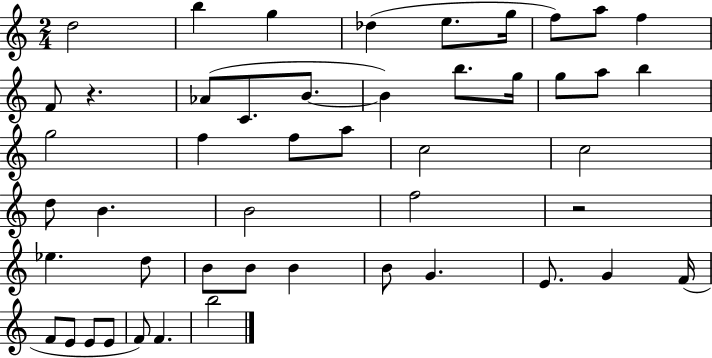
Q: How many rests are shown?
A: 2